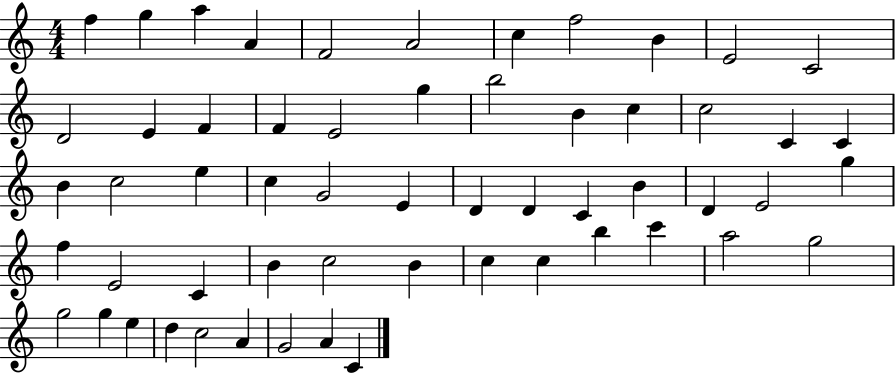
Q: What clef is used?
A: treble